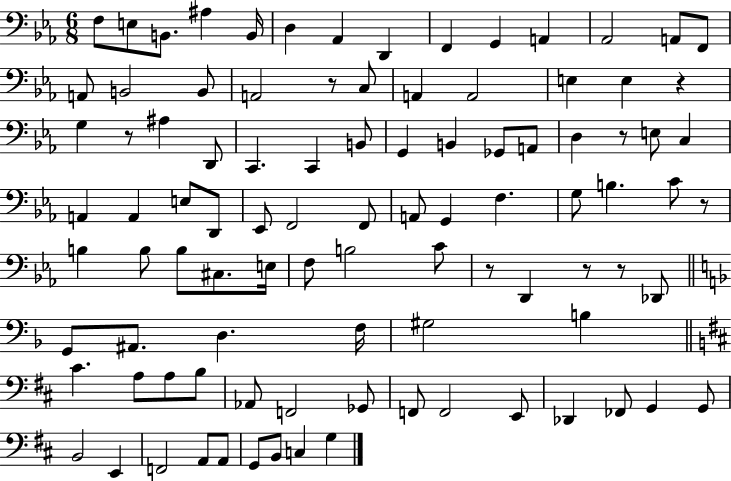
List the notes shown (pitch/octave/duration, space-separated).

F3/e E3/e B2/e. A#3/q B2/s D3/q Ab2/q D2/q F2/q G2/q A2/q Ab2/h A2/e F2/e A2/e B2/h B2/e A2/h R/e C3/e A2/q A2/h E3/q E3/q R/q G3/q R/e A#3/q D2/e C2/q. C2/q B2/e G2/q B2/q Gb2/e A2/e D3/q R/e E3/e C3/q A2/q A2/q E3/e D2/e Eb2/e F2/h F2/e A2/e G2/q F3/q. G3/e B3/q. C4/e R/e B3/q B3/e B3/e C#3/e. E3/s F3/e B3/h C4/e R/e D2/q R/e R/e Db2/e G2/e A#2/e. D3/q. F3/s G#3/h B3/q C#4/q. A3/e A3/e B3/e Ab2/e F2/h Gb2/e F2/e F2/h E2/e Db2/q Fb2/e G2/q G2/e B2/h E2/q F2/h A2/e A2/e G2/e B2/e C3/q G3/q